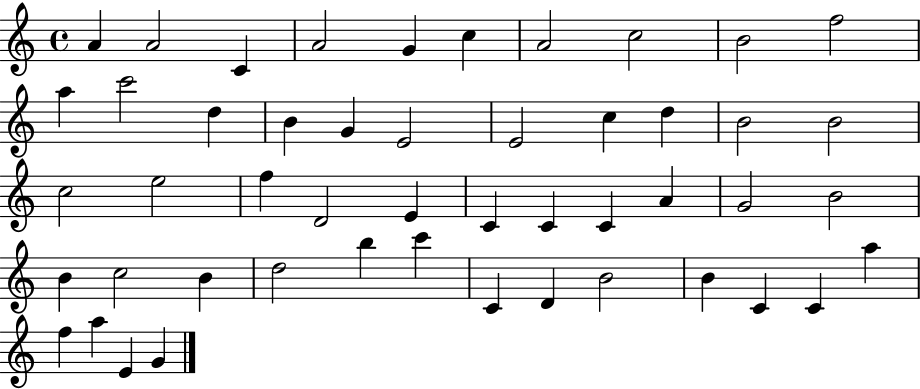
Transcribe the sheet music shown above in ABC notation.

X:1
T:
M:C
L:1/8
K:C
A2 A4 C2 | A4 G2 c2 | A4 c4 | B4 f4 |
a2 c'4 d2 | B2 G2 E4 | E4 c2 d2 | B4 B4 |
c4 e4 | f2 D4 E2 | C2 C2 C2 A2 | G4 B4 |
B2 c4 B2 | d4 b2 c'2 | C2 D2 B4 | B2 C2 C2 a2 |
f2 a2 E2 G2 |]